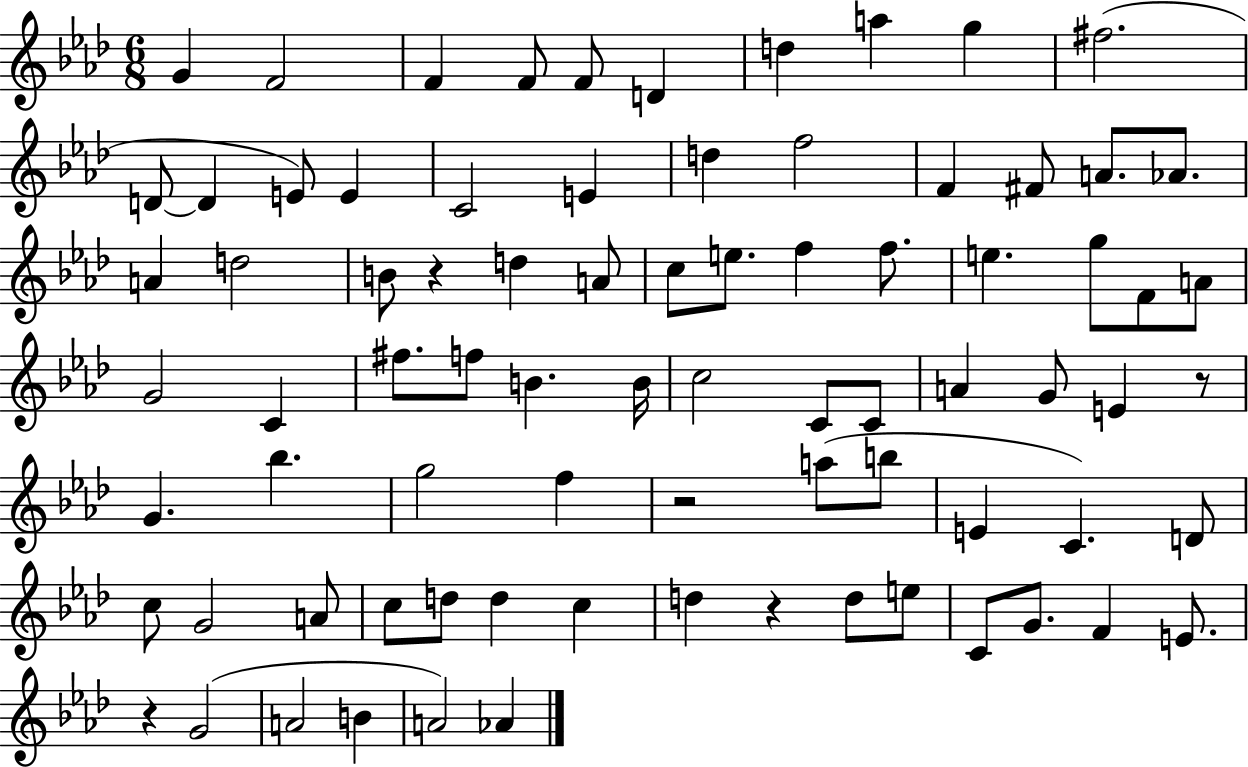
G4/q F4/h F4/q F4/e F4/e D4/q D5/q A5/q G5/q F#5/h. D4/e D4/q E4/e E4/q C4/h E4/q D5/q F5/h F4/q F#4/e A4/e. Ab4/e. A4/q D5/h B4/e R/q D5/q A4/e C5/e E5/e. F5/q F5/e. E5/q. G5/e F4/e A4/e G4/h C4/q F#5/e. F5/e B4/q. B4/s C5/h C4/e C4/e A4/q G4/e E4/q R/e G4/q. Bb5/q. G5/h F5/q R/h A5/e B5/e E4/q C4/q. D4/e C5/e G4/h A4/e C5/e D5/e D5/q C5/q D5/q R/q D5/e E5/e C4/e G4/e. F4/q E4/e. R/q G4/h A4/h B4/q A4/h Ab4/q